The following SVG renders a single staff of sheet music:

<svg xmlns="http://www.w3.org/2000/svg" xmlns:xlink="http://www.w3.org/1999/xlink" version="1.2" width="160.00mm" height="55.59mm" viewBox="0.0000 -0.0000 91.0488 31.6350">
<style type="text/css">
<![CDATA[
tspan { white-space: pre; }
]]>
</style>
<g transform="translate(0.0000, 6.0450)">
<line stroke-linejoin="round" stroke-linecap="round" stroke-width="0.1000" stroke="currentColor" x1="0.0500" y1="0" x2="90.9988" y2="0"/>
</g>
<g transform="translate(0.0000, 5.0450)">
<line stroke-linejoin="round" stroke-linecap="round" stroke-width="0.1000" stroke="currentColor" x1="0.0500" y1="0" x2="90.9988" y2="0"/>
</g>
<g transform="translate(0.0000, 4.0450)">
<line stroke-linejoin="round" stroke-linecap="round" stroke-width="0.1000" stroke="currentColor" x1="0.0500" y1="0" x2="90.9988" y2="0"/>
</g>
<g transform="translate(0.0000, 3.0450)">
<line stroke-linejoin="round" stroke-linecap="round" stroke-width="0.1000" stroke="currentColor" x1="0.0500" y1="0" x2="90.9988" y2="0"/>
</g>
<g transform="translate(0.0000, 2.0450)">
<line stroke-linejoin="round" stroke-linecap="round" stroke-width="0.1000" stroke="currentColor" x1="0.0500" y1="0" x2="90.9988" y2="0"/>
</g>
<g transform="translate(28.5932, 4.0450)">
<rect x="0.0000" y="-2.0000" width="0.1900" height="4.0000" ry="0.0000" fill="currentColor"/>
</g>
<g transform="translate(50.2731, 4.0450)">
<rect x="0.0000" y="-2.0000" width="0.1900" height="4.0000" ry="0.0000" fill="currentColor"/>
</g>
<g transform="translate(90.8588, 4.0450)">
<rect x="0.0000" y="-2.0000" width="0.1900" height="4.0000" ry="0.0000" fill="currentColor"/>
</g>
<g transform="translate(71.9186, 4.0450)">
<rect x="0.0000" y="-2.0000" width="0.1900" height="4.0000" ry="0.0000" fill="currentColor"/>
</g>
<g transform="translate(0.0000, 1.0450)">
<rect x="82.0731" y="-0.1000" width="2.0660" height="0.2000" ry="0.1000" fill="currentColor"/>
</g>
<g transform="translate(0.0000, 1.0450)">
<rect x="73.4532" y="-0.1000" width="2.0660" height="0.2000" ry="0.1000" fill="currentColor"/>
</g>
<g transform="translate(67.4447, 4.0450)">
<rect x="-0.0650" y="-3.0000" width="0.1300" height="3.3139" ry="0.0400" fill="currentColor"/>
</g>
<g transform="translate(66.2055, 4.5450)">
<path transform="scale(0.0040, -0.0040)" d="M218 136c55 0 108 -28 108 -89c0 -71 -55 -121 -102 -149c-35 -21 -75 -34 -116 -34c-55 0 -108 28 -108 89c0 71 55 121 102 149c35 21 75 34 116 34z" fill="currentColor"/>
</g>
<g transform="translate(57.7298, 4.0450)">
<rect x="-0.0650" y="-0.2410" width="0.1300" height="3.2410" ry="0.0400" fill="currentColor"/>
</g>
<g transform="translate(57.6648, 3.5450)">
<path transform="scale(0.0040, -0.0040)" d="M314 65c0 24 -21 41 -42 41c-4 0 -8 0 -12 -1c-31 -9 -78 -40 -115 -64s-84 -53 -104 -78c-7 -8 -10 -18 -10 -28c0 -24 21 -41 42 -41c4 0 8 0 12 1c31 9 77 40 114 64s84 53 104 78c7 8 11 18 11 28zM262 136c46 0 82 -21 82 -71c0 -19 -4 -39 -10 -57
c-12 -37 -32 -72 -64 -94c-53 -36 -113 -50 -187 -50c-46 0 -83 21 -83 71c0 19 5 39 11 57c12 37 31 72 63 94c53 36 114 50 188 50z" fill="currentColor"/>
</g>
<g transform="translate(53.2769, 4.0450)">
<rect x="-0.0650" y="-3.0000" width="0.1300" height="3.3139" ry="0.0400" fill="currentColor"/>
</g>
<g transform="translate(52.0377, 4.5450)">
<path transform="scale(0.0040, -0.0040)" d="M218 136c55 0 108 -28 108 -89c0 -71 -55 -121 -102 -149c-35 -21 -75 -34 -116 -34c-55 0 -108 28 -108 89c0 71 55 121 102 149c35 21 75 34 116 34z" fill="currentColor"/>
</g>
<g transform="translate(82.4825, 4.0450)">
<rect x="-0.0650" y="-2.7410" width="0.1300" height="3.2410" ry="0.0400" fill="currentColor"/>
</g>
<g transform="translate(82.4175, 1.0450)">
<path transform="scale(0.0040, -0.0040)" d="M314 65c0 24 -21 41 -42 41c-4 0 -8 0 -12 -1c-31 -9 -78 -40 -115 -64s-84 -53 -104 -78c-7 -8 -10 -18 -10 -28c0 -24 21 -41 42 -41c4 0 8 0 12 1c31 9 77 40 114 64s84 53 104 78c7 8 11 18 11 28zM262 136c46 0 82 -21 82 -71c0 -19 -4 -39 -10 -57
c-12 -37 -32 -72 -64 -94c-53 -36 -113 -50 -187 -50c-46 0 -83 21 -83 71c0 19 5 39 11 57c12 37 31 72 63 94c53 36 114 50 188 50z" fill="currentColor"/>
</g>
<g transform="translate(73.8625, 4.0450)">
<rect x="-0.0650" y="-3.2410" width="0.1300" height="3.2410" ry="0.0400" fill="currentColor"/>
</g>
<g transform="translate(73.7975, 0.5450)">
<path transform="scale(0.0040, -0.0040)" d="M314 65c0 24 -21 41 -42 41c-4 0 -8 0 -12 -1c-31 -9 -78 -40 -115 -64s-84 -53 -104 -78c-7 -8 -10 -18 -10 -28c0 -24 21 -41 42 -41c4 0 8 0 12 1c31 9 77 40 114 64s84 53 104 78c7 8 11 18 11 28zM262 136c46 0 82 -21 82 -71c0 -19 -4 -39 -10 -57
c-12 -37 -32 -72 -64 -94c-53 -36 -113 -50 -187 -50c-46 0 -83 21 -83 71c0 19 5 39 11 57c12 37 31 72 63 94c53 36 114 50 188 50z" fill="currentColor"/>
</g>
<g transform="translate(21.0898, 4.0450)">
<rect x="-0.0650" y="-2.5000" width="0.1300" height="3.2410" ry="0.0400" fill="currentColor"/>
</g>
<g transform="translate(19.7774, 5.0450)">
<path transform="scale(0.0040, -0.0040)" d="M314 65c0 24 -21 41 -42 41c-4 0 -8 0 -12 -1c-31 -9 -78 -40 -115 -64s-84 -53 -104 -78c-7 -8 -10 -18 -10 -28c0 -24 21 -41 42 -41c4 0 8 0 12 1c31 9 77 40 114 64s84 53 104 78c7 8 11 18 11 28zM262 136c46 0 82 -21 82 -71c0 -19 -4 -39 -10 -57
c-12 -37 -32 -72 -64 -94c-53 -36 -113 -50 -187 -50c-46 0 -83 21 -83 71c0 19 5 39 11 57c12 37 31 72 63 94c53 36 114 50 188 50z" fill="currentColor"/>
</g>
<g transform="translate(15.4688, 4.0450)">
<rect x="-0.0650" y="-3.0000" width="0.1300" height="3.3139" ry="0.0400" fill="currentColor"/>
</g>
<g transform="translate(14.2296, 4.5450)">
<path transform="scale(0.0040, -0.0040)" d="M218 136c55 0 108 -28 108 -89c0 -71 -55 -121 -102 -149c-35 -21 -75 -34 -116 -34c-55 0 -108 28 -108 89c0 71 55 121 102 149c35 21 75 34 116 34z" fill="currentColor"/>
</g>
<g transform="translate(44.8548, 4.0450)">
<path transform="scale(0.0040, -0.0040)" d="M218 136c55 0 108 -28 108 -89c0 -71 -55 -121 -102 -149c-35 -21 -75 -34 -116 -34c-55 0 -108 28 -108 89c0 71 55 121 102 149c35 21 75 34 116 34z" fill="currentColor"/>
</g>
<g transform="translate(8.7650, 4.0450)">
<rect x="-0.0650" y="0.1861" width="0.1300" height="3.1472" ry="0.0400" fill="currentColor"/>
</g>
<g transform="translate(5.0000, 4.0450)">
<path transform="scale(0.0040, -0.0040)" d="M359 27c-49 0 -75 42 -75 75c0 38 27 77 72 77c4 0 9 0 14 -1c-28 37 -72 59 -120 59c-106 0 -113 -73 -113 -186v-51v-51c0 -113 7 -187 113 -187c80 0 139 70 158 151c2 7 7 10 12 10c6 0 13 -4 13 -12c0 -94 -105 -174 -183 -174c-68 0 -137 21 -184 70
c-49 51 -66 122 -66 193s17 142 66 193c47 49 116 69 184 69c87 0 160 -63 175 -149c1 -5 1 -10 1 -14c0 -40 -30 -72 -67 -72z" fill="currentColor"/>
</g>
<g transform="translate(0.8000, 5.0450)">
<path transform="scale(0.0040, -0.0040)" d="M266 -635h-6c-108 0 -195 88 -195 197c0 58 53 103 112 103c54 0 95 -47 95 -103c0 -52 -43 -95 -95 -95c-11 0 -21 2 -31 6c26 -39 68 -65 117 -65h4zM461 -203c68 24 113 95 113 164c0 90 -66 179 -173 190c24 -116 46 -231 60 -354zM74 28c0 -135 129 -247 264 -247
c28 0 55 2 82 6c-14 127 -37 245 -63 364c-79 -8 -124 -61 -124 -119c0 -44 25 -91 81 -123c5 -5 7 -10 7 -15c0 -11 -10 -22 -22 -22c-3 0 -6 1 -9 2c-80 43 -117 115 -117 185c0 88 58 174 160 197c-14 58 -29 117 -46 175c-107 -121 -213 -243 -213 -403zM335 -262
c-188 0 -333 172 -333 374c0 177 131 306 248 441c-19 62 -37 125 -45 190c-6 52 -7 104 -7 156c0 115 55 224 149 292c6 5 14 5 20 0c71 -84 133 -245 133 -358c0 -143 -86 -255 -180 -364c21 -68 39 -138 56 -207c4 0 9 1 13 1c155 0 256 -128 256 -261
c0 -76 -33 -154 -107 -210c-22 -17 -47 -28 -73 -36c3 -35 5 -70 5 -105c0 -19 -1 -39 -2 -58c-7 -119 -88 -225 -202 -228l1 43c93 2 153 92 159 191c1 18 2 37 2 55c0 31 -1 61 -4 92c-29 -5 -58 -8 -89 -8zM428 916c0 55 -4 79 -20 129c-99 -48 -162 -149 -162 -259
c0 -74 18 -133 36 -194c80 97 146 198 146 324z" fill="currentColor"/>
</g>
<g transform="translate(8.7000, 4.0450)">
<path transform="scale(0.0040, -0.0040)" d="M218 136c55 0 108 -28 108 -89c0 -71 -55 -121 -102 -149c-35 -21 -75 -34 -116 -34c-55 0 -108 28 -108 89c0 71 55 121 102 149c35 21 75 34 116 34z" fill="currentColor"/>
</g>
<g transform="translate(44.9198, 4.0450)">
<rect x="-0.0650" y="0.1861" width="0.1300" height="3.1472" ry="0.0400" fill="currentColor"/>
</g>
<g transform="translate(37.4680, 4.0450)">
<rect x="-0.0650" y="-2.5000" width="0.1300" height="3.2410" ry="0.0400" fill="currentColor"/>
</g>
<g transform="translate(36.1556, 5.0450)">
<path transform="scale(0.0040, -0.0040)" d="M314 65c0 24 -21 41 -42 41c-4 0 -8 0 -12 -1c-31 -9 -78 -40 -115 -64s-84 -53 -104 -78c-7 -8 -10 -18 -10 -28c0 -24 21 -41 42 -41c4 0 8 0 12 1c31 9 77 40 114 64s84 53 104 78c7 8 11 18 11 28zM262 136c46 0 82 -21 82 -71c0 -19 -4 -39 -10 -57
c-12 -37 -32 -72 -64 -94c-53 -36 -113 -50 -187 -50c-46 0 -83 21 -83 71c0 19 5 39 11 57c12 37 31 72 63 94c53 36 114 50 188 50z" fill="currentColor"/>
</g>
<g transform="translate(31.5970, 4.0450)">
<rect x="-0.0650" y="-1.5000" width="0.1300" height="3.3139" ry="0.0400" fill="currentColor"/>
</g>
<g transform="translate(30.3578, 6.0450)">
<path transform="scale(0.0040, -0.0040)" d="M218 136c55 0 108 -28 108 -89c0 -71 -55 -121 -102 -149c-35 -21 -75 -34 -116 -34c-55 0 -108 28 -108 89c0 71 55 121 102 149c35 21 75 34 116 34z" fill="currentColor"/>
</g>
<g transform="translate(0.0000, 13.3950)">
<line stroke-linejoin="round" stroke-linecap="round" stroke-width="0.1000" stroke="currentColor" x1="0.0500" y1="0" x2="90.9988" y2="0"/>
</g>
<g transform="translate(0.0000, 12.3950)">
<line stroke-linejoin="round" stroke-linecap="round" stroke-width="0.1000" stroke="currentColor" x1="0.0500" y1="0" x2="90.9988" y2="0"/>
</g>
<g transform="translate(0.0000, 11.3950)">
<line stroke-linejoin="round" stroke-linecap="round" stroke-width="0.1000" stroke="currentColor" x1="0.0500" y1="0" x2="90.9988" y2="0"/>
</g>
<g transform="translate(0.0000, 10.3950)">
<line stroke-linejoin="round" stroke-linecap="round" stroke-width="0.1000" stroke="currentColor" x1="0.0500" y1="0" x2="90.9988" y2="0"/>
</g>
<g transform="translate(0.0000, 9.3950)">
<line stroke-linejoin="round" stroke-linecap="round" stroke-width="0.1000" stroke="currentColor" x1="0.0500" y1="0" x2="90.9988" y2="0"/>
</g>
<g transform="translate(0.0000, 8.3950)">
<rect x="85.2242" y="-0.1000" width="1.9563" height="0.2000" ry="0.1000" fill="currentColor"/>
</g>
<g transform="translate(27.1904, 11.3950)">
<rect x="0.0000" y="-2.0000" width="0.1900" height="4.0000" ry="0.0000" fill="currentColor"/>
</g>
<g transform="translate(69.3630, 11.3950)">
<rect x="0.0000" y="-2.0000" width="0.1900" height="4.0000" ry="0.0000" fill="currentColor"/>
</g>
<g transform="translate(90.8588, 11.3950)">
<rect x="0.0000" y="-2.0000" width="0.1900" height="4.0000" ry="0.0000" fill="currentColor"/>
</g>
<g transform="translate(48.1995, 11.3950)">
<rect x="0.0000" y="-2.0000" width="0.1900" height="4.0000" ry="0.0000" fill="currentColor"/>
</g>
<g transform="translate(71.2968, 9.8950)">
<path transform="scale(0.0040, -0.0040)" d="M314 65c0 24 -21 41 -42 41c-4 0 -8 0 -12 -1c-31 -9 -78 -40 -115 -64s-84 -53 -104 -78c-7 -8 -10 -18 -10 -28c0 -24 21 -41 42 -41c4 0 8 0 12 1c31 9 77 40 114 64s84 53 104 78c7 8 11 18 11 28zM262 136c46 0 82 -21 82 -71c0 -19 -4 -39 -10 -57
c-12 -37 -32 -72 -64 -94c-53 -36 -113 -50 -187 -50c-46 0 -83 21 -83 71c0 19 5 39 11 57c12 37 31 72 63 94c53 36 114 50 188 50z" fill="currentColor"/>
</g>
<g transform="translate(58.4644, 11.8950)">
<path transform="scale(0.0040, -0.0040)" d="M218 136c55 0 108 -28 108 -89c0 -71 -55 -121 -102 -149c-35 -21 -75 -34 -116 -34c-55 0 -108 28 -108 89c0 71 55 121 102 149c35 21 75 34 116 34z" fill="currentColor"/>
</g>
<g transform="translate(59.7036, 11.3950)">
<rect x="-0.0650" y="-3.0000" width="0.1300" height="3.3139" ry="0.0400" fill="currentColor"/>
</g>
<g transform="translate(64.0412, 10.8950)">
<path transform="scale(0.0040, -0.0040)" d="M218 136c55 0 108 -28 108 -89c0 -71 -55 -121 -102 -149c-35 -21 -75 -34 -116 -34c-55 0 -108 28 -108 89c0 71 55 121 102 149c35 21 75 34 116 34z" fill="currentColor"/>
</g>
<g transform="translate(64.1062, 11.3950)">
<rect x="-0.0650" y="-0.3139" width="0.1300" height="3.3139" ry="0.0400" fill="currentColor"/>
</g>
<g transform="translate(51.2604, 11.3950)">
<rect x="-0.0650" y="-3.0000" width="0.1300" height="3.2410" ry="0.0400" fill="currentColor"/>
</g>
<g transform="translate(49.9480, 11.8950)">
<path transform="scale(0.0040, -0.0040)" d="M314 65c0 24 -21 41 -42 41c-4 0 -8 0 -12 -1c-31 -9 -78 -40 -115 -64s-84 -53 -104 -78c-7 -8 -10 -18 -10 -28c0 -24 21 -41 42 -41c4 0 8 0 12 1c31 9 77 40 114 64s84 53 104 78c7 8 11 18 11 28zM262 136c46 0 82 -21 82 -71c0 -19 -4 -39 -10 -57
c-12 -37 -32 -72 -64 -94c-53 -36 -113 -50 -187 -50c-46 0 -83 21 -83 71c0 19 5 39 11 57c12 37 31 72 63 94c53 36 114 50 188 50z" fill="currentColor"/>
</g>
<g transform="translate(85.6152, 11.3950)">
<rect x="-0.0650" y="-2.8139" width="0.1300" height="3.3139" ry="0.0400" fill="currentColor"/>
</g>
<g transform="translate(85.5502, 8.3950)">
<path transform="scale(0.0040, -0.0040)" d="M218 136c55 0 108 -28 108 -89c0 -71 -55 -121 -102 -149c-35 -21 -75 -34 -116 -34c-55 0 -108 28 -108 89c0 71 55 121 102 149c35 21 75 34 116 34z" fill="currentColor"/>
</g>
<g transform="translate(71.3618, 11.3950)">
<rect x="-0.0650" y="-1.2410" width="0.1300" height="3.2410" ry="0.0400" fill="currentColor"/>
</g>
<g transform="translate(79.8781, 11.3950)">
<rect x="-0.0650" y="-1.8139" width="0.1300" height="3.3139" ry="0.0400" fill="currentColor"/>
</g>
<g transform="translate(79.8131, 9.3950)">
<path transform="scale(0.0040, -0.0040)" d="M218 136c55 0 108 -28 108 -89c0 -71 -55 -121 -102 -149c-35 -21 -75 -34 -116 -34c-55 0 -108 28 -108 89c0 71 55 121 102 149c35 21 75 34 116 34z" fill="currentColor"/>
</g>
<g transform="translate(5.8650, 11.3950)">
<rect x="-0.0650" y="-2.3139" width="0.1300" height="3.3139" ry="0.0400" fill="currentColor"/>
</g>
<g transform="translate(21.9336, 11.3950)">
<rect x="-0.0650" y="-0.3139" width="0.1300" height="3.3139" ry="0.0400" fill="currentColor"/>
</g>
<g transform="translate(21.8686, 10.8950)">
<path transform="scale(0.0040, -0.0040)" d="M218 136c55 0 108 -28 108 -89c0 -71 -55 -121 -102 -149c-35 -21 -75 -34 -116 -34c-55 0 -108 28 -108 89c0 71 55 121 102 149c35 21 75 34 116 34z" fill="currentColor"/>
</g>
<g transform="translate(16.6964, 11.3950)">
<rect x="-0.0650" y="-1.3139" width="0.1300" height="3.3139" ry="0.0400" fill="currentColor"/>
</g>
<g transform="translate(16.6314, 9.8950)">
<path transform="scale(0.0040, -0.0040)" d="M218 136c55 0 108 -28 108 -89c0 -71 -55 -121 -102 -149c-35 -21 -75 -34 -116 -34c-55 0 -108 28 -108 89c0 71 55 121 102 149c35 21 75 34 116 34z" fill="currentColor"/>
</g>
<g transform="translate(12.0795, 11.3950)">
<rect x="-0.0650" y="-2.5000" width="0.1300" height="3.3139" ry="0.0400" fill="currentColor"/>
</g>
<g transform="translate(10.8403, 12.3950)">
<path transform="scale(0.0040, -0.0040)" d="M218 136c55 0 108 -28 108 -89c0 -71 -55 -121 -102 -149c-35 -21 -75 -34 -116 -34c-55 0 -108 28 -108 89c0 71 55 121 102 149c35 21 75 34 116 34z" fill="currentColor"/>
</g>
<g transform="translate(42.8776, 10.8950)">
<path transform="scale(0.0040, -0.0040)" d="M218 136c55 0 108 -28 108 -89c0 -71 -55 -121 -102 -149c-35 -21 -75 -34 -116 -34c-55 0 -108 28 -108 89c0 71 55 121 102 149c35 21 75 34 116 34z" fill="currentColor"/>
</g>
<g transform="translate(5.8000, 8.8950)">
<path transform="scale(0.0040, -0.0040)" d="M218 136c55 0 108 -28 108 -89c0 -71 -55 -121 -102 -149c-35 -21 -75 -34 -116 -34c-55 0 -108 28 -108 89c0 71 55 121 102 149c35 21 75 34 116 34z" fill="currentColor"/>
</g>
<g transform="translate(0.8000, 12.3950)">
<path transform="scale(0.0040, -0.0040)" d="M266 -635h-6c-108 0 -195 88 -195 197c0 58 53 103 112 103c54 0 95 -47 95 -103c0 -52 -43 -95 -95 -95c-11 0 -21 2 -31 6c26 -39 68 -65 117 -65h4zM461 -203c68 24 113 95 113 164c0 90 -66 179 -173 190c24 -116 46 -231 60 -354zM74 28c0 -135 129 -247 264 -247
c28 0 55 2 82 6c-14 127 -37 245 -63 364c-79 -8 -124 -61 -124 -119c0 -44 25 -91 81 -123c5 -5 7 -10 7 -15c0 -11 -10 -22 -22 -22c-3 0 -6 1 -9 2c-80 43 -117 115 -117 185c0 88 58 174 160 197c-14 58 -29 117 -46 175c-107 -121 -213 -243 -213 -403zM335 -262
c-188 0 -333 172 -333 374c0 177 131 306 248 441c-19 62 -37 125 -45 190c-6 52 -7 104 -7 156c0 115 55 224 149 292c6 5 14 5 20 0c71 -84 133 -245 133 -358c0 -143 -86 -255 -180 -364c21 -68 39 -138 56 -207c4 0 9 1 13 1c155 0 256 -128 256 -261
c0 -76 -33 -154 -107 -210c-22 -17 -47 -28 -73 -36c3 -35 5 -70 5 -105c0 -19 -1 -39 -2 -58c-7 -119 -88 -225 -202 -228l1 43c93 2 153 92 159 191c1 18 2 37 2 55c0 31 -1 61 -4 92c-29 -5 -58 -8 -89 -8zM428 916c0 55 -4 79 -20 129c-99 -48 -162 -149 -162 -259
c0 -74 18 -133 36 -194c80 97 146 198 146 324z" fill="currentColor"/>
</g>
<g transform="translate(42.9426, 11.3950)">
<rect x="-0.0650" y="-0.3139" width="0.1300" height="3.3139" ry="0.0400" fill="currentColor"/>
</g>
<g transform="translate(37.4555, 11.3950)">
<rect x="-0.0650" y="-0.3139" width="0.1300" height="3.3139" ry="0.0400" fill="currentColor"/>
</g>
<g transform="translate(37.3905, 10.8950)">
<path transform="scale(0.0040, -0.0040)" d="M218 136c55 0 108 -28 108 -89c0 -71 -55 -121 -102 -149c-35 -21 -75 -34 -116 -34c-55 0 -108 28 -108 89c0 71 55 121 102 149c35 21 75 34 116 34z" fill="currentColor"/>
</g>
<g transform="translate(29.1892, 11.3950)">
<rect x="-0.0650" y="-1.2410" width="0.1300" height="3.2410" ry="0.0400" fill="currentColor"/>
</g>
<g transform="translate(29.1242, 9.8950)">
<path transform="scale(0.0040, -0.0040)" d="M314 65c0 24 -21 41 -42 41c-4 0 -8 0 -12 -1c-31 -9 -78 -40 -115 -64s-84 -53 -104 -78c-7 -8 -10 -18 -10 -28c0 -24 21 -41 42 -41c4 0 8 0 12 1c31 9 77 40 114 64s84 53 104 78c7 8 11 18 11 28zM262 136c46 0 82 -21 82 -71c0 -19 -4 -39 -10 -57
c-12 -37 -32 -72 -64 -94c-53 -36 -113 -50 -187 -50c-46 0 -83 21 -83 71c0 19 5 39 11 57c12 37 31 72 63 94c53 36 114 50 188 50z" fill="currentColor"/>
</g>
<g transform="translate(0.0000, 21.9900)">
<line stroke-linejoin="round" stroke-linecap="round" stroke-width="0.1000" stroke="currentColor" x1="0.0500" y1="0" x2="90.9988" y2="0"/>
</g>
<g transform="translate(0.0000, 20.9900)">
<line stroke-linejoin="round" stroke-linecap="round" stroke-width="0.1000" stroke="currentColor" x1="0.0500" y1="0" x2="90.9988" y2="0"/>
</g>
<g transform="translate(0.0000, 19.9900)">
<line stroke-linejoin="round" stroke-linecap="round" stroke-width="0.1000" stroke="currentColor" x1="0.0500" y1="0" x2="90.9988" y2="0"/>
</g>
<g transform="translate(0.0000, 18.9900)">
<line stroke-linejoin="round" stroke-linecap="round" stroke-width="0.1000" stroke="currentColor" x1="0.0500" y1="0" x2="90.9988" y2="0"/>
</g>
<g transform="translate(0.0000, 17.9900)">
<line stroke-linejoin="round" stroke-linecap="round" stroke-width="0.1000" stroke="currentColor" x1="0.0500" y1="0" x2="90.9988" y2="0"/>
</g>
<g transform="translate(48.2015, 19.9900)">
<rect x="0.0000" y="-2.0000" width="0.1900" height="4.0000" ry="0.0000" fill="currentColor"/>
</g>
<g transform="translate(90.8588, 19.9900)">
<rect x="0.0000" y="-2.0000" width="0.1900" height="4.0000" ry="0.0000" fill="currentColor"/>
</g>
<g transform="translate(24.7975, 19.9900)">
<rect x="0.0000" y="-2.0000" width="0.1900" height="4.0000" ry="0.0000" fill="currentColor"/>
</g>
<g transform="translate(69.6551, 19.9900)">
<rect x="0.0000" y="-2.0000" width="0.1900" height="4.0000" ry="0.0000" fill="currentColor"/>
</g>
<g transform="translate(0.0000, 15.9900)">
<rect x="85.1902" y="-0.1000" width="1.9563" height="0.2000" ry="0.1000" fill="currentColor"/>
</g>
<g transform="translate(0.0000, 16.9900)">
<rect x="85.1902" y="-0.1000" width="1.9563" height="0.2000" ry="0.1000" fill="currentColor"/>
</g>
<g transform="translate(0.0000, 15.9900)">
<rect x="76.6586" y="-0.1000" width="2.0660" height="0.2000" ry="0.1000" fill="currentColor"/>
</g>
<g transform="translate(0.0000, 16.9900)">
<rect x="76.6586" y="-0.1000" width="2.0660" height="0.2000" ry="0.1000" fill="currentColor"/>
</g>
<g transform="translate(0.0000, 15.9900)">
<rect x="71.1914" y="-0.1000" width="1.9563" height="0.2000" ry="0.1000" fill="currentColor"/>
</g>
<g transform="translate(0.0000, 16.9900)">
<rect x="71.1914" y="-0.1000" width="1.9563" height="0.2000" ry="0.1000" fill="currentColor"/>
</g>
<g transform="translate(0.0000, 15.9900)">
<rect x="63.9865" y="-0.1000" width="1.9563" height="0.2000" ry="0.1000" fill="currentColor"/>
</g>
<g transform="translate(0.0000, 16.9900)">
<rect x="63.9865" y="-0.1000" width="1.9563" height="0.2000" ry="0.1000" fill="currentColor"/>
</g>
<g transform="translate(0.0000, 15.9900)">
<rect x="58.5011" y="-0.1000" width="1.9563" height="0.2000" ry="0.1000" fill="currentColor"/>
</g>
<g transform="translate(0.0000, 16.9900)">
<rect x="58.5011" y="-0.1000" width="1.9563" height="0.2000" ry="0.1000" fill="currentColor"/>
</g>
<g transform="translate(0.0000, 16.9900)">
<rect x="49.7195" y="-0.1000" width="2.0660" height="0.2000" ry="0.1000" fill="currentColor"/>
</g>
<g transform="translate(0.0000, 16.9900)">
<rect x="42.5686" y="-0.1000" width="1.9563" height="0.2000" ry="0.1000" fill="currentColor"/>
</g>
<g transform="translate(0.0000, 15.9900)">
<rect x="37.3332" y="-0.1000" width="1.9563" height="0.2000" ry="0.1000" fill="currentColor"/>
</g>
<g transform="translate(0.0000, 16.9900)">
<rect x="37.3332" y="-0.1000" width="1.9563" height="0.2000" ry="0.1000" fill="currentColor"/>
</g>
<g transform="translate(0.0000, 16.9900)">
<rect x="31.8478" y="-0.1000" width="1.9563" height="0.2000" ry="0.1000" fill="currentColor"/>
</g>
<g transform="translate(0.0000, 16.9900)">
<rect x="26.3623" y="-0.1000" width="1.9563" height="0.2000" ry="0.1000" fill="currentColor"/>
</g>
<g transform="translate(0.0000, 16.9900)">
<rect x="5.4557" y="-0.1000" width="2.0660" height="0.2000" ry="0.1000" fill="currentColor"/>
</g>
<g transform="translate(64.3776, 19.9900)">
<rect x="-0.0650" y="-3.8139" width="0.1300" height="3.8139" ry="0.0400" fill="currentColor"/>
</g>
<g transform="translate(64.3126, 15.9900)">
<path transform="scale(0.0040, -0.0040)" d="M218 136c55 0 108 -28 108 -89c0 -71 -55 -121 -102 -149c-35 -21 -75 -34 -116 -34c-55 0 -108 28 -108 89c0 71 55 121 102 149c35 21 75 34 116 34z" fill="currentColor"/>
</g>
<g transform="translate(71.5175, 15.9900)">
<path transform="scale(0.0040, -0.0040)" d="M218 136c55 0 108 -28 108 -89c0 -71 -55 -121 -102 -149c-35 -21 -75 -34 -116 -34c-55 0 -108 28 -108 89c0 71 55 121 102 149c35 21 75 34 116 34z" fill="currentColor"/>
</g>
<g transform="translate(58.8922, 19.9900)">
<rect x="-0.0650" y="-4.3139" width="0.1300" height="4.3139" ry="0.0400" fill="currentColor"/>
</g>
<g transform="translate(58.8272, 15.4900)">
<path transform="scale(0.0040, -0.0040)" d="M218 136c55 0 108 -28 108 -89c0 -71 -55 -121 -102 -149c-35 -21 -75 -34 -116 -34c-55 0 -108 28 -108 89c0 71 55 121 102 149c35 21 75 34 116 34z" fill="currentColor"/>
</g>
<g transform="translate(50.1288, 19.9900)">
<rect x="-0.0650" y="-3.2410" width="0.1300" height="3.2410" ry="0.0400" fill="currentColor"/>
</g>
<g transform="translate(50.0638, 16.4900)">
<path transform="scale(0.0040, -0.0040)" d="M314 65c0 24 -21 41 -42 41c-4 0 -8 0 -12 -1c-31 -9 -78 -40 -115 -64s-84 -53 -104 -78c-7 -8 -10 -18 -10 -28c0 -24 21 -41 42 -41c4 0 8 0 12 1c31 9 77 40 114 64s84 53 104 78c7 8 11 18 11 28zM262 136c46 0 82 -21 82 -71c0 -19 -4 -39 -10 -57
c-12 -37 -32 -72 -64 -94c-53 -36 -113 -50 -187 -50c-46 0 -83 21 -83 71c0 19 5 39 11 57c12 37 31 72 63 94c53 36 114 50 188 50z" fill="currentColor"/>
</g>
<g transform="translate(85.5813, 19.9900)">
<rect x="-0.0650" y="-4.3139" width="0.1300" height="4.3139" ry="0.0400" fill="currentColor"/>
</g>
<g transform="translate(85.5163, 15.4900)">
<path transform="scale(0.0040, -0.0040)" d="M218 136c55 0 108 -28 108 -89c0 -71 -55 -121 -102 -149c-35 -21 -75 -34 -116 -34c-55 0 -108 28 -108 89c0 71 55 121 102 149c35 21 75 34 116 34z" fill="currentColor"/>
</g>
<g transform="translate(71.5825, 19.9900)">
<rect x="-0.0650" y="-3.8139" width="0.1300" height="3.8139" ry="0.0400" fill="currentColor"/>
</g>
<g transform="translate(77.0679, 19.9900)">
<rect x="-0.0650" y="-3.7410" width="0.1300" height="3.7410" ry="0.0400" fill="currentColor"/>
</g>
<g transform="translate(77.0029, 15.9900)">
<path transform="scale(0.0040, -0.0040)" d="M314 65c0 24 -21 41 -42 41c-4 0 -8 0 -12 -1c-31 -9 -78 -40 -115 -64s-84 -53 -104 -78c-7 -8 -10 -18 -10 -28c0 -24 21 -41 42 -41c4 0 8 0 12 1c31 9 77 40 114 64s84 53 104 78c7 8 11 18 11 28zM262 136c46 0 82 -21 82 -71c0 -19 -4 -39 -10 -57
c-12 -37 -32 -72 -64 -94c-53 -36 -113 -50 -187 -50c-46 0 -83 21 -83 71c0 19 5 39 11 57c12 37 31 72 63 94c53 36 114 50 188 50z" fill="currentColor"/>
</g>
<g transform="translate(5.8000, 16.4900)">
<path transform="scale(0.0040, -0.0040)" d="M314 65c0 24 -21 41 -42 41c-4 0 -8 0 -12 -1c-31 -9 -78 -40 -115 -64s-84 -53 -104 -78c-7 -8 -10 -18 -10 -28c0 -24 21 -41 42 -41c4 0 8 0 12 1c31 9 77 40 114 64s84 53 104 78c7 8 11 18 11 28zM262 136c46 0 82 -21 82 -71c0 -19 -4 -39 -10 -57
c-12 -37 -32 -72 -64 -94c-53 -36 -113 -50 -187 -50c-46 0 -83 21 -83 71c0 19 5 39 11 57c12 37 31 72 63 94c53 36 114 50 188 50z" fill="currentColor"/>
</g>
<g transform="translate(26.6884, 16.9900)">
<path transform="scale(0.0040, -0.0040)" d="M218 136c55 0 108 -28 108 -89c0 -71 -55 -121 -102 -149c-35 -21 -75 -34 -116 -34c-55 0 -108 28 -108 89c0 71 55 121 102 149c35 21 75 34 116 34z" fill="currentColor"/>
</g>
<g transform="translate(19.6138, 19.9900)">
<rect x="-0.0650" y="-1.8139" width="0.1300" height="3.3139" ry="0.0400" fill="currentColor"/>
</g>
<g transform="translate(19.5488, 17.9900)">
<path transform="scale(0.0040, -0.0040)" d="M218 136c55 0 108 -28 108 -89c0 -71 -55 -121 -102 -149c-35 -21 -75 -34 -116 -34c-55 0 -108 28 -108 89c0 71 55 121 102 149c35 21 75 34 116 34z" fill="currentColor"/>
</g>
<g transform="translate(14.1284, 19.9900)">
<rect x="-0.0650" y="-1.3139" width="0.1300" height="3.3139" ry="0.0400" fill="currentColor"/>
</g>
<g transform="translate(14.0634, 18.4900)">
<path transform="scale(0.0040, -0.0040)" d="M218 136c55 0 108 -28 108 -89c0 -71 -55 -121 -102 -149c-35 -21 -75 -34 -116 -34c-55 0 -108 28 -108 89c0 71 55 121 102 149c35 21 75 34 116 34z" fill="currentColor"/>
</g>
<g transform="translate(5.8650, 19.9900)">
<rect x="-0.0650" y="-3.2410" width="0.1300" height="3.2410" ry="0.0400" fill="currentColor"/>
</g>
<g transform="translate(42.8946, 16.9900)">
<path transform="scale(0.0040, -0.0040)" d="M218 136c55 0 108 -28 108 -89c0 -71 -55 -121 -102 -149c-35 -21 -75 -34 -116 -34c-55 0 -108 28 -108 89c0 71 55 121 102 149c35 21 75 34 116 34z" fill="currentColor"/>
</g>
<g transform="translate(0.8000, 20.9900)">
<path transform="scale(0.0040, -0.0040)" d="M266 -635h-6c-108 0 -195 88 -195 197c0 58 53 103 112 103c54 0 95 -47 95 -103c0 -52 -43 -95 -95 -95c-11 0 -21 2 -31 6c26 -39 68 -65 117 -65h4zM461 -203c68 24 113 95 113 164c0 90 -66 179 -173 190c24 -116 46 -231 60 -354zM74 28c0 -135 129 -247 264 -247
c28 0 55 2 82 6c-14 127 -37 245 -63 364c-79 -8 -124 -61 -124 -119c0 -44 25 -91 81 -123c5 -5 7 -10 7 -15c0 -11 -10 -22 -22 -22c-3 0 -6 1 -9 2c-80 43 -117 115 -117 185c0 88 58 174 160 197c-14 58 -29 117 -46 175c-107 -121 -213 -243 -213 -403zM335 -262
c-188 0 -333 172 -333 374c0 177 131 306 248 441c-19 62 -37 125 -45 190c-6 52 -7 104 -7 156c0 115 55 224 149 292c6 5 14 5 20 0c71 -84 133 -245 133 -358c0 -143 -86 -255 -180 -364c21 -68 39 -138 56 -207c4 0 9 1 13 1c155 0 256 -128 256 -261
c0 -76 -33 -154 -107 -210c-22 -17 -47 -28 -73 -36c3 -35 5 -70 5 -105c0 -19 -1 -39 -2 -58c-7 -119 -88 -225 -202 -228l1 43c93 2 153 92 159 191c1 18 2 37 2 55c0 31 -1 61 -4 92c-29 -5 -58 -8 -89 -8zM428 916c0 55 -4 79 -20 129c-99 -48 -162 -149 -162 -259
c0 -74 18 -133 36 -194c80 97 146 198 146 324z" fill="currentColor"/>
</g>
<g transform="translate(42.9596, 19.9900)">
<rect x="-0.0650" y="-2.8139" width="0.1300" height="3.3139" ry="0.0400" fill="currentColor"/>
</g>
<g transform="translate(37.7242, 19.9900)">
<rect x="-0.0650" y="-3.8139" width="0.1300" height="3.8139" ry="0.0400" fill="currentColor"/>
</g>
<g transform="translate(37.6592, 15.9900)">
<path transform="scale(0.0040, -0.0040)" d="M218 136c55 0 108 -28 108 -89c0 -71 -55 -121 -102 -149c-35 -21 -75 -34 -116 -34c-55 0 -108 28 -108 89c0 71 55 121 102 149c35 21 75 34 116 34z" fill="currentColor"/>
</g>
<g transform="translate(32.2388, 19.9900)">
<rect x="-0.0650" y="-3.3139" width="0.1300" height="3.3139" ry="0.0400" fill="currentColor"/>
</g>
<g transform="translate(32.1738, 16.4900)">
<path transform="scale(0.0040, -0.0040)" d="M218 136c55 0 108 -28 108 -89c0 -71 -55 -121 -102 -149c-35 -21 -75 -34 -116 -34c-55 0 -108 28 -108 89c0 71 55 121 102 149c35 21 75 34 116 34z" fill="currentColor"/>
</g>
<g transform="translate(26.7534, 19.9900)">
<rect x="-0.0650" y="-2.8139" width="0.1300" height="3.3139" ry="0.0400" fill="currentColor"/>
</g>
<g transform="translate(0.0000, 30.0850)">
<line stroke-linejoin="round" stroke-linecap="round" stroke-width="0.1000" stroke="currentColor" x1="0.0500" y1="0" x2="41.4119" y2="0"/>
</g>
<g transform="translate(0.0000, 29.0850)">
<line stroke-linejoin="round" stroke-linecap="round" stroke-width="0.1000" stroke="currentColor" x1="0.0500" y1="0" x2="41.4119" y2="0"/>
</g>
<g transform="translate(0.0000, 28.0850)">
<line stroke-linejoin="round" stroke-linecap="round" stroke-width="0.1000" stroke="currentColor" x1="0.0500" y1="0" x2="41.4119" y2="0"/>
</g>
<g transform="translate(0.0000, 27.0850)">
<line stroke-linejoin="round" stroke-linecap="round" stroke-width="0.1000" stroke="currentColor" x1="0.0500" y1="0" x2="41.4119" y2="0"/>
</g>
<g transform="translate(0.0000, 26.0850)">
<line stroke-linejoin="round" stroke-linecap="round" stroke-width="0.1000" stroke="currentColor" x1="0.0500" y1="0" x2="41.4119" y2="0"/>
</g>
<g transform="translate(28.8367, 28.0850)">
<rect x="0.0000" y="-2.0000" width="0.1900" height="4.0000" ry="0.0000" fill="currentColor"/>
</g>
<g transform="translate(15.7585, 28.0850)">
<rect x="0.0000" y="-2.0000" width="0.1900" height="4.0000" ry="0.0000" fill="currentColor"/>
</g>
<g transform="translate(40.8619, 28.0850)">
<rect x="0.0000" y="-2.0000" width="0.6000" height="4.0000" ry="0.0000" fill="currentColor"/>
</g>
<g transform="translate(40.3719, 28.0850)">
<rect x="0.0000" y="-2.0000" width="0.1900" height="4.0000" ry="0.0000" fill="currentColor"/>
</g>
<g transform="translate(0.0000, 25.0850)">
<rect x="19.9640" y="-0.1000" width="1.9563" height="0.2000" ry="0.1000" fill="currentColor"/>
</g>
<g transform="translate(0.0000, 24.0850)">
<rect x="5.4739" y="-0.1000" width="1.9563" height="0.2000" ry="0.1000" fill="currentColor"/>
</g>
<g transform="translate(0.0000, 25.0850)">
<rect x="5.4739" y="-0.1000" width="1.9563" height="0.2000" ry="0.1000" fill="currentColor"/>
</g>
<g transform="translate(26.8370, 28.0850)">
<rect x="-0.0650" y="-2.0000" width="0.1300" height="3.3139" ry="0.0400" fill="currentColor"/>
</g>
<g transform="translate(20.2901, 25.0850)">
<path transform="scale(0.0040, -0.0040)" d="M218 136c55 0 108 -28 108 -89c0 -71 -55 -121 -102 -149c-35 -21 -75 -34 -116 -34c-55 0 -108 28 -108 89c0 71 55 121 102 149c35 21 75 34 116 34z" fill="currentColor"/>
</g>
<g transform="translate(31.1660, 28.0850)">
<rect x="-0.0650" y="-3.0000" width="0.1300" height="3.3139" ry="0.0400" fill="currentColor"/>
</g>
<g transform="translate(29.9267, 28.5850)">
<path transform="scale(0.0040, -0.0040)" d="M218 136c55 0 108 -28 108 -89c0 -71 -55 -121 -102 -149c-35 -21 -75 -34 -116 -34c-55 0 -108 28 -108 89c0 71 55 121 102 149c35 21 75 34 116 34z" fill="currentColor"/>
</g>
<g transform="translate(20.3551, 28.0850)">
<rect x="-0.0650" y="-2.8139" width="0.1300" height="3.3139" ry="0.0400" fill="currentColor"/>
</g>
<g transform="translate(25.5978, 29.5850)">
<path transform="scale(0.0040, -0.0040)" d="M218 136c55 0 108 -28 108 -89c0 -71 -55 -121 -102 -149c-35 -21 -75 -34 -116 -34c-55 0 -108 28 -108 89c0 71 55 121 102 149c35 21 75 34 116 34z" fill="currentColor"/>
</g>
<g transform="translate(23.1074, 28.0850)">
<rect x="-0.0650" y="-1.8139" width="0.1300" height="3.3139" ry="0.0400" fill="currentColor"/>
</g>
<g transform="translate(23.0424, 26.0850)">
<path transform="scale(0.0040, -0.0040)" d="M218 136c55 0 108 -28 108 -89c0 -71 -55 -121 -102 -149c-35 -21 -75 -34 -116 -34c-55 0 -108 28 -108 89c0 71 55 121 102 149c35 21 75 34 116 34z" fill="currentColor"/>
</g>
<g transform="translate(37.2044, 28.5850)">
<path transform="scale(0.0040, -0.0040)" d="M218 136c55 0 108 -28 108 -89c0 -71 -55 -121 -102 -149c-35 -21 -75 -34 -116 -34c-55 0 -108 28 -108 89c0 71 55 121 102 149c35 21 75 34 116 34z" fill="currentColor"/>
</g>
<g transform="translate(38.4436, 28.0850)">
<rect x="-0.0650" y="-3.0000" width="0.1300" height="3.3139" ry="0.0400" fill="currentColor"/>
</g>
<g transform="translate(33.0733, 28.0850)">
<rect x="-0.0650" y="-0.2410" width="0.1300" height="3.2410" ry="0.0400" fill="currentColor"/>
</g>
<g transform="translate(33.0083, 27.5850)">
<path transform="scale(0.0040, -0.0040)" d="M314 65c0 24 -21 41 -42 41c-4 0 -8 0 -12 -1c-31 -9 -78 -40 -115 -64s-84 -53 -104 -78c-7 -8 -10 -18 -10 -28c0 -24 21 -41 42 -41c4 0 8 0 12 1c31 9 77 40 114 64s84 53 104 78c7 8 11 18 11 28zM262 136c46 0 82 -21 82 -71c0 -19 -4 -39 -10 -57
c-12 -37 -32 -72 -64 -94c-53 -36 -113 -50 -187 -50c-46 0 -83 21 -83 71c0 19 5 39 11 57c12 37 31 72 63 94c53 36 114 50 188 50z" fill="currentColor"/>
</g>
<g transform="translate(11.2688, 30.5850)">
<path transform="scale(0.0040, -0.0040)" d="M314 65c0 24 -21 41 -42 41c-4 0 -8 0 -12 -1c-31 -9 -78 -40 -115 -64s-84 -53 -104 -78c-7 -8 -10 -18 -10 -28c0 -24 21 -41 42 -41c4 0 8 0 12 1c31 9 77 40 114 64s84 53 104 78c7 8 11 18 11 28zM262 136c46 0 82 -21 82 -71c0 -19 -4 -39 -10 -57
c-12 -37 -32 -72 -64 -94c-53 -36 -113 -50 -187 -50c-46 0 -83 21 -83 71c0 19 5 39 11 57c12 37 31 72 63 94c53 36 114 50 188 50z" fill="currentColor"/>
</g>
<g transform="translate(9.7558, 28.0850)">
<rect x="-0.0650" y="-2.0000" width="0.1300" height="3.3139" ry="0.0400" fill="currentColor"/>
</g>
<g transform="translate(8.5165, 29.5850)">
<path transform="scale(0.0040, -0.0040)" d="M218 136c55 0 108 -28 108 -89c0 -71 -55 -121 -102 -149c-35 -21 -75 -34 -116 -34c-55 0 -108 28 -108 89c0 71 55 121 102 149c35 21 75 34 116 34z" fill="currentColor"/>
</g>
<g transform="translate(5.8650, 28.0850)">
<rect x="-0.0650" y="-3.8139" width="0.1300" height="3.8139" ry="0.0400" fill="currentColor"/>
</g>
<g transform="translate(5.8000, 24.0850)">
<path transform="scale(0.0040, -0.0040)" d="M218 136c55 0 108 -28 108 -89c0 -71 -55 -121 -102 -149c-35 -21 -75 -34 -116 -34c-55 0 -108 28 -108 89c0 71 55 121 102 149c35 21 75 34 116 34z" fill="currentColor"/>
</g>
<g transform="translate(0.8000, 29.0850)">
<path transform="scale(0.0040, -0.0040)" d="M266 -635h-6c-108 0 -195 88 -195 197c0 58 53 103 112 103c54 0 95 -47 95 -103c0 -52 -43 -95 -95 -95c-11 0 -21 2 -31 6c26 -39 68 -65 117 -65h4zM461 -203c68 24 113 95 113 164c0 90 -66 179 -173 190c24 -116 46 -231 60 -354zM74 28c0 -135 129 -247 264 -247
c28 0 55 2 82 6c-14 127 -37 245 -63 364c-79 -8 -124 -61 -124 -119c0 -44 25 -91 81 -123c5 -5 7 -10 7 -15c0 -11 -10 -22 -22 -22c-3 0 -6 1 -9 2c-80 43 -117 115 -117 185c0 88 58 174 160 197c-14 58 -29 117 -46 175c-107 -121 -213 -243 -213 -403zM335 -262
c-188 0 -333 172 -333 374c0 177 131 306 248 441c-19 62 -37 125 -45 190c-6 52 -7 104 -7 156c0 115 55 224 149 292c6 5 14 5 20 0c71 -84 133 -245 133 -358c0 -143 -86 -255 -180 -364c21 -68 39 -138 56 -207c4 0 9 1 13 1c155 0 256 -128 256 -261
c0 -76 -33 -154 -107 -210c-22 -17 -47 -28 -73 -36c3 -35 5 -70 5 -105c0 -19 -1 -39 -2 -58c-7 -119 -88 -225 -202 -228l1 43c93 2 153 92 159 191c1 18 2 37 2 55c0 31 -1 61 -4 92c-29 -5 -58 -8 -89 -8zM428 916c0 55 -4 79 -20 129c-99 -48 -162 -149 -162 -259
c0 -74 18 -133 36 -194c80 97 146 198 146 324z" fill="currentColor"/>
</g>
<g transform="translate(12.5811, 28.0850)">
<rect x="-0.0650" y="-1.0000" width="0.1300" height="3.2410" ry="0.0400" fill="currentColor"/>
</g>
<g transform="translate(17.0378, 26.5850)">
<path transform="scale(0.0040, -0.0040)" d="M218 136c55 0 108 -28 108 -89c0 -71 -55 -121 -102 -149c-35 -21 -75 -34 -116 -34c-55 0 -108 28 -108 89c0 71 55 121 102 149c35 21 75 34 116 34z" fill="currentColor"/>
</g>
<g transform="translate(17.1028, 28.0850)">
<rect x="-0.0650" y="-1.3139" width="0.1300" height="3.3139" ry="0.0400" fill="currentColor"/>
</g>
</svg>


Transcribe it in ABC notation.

X:1
T:
M:C
L:1/8
K:C
B2 A2 G4 | E2 G4 B2 | A2 c4 A2 | b4 a4 |
g2 G2 e2 c2 | e4 c2 c2 | A4 A2 c2 | e4 f2 a2 |
b4 e2 f2 | a2 b2 c'2 a2 | b4 d'2 c'2 | c'2 c'4 d'2 |
c'2 F2 D4 | e2 a2 f2 F2 | A2 c4 A2 |]